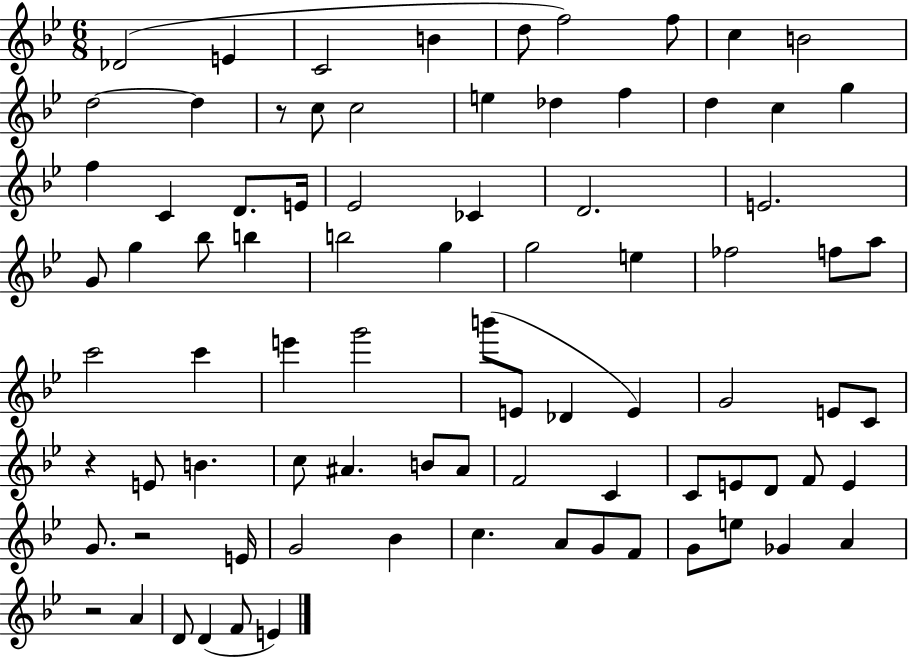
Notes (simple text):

Db4/h E4/q C4/h B4/q D5/e F5/h F5/e C5/q B4/h D5/h D5/q R/e C5/e C5/h E5/q Db5/q F5/q D5/q C5/q G5/q F5/q C4/q D4/e. E4/s Eb4/h Cb4/q D4/h. E4/h. G4/e G5/q Bb5/e B5/q B5/h G5/q G5/h E5/q Fb5/h F5/e A5/e C6/h C6/q E6/q G6/h B6/e E4/e Db4/q E4/q G4/h E4/e C4/e R/q E4/e B4/q. C5/e A#4/q. B4/e A#4/e F4/h C4/q C4/e E4/e D4/e F4/e E4/q G4/e. R/h E4/s G4/h Bb4/q C5/q. A4/e G4/e F4/e G4/e E5/e Gb4/q A4/q R/h A4/q D4/e D4/q F4/e E4/q